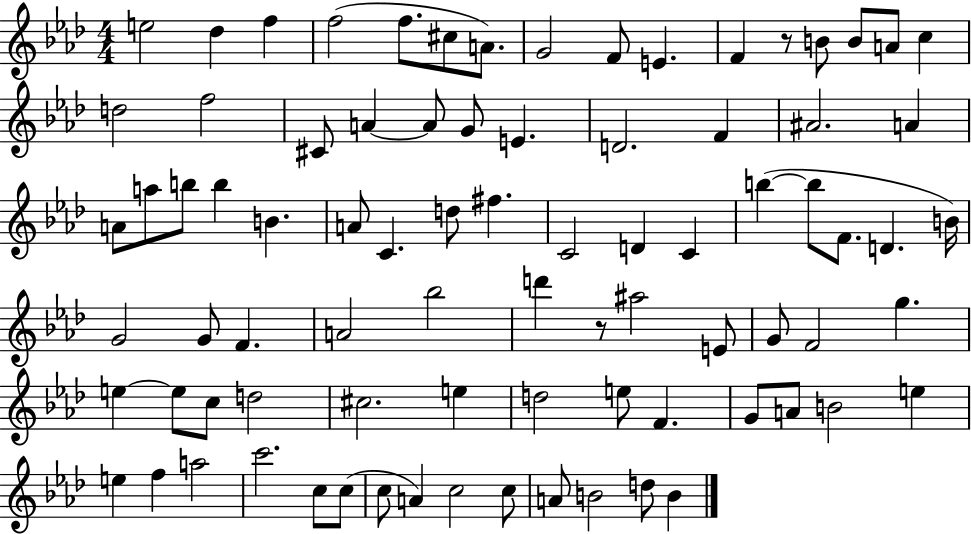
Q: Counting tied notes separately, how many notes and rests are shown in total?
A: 83